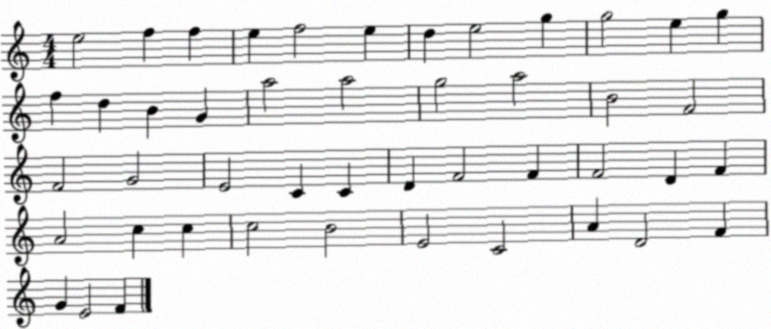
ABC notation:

X:1
T:
M:4/4
L:1/8
K:C
e4 f2 f2 | e2 f4 e2 | d2 e4 g2 | g4 e2 g2 |
f2 d2 B2 G2 | a4 a4 | g4 a4 | B4 F4 |
F4 G4 | E4 C2 C2 | D2 F4 F2 | F4 D2 F2 |
A4 c2 c2 | c4 B4 | E4 C4 | A2 D4 F2 |
G2 E4 F2 |]